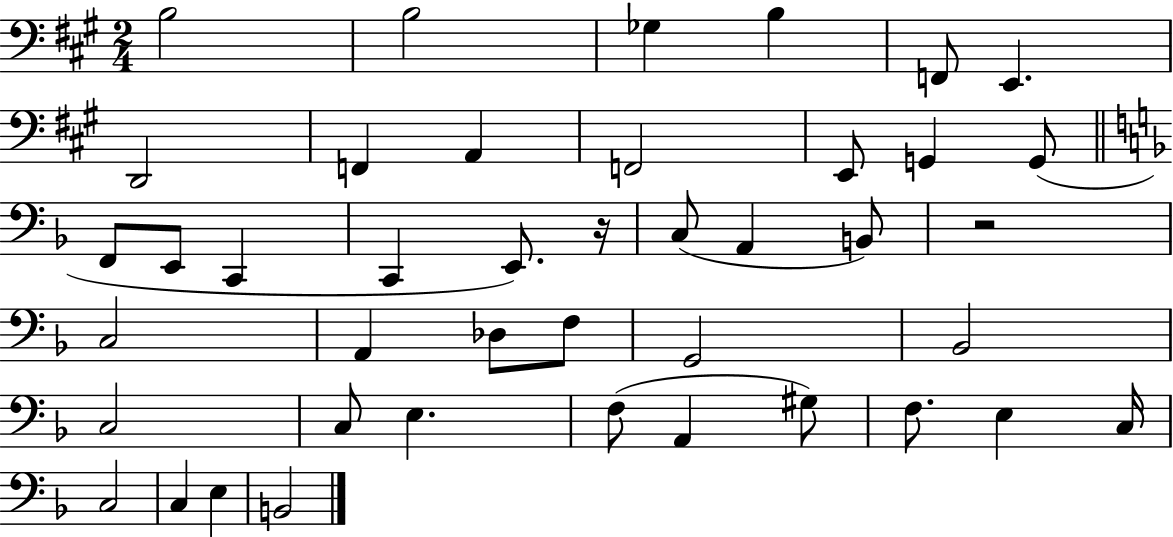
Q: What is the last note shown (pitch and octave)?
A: B2